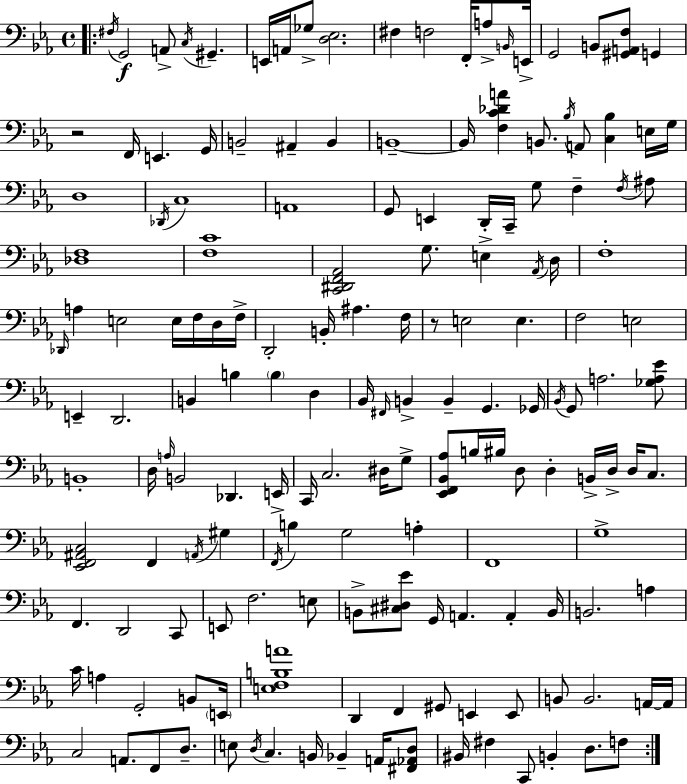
{
  \clef bass
  \time 4/4
  \defaultTimeSignature
  \key ees \major
  \repeat volta 2 { \bar ".|:" \acciaccatura { fis16 }\f g,2 a,8-> \acciaccatura { c16 } gis,4.-- | e,16 a,16 ges8-> <d ees>2. | fis4 f2 f,16-. a8-> \grace { b,16 } e,16-> | g,2 b,8 <gis, a, f>8 g,4 | \break r2 f,16 e,4. g,16 | b,2-- ais,4-- b,4 | b,1--~ | b,16 <f c' des' a'>4 b,8. \acciaccatura { bes16 } a,8 <c bes>4 e16 g16 | \break d1 | \acciaccatura { des,16 } c1 | a,1 | g,8 e,4 d,16-. c,16-- g8 f4-- \acciaccatura { f16 } ais8 | \break <des f>1 | <f c'>1 | <c, dis, f, aes,>2 g8. e4-> \acciaccatura { aes,16 } d16 | f1-. | \break \grace { des,16 } a4 e2 e16 f16 d16 f16-> | d,2-. b,16-. ais4. f16 | r8 e2 e4. | f2 e2 | \break e,4-- d,2. | b,4 b4 \parenthesize b4 d4 | bes,16 \grace { fis,16 } b,4-> b,4-- g,4. ges,16 | \acciaccatura { bes,16 } g,8 a2. <ges a ees'>8 | \break b,1-. | d16 \grace { a16 } b,2 des,4. e,16-> | c,16 c2. dis16 g8-> | <ees, f, bes, aes>8 b16 bis16 d8 d4-. b,16-> d16-> d16 c8. | \break <ees, f, ais, c>2 f,4 \acciaccatura { a,16 } gis4 | \acciaccatura { f,16 } b4 g2 a4-. | f,1 | g1-> | \break f,4. d,2 c,8 | e,8 f2. e8 | b,8-> <cis dis ees'>8 g,16 a,4. a,4-. b,16 | b,2. a4 | \break c'16 a4 g,2-. b,8 \parenthesize e,16 | <e f b a'>1 | d,4 f,4 gis,8 e,4 e,8 | b,8 b,2. a,16~ a,16 | \break c2 a,8. f,8 d8.-- | e8 \acciaccatura { d16 } c4. b,16 bes,4-- a,16 <fis, aes, d>8 | bis,16 fis4 c,8 b,4-. d8. f8 | }
}